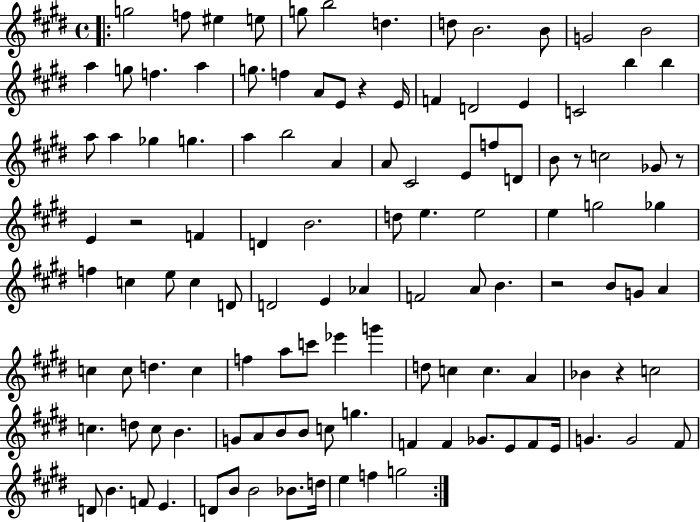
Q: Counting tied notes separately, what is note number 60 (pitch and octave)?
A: Ab4